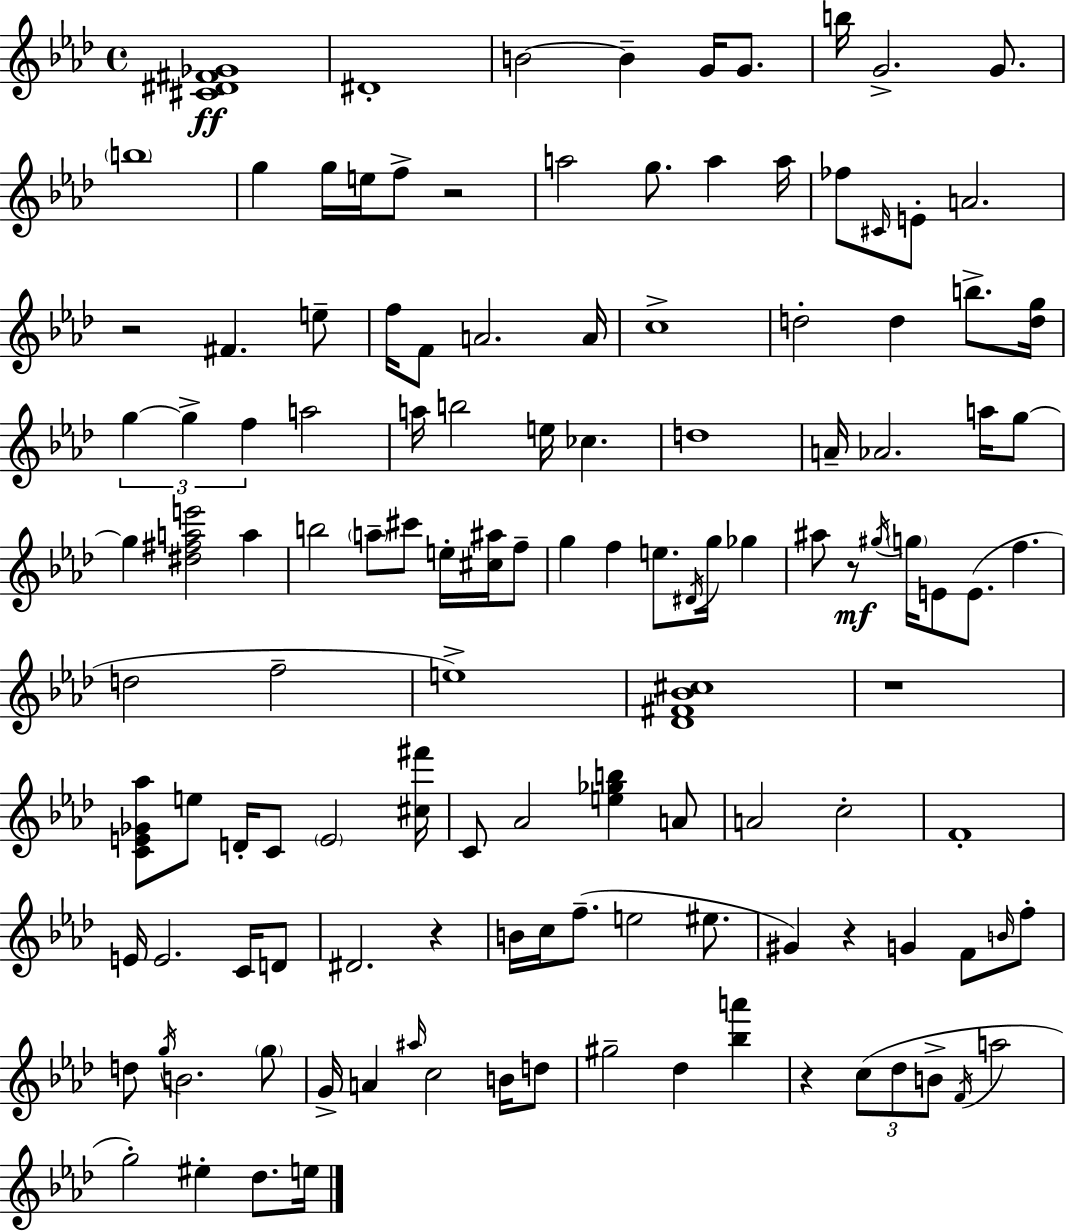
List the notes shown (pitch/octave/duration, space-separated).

[C#4,D#4,F#4,Gb4]/w D#4/w B4/h B4/q G4/s G4/e. B5/s G4/h. G4/e. B5/w G5/q G5/s E5/s F5/e R/h A5/h G5/e. A5/q A5/s Fb5/e {C#4/s} E4/e A4/h. R/h F#4/q. E5/e F5/s F4/e A4/h. A4/s C5/w D5/h D5/q B5/e. [D5,G5]/s 3(G5/q G5/q F5/q) A5/h A5/s B5/h E5/s Cb5/q. D5/w A4/s Ab4/h. A5/s G5/e G5/q [D#5,F#5,A5,E6]/h A5/q B5/h A5/e C#6/e E5/s [C#5,A#5]/s F5/e G5/q F5/q E5/e. {D#4/s} G5/s Gb5/q A#5/e R/e {G#5/s} G5/s E4/e E4/e. F5/q. D5/h F5/h E5/w [Db4,F#4,Bb4,C#5]/w R/w [C4,E4,Gb4,Ab5]/e E5/e D4/s C4/e E4/h [C#5,F#6]/s C4/e Ab4/h [E5,Gb5,B5]/q A4/e A4/h C5/h F4/w E4/s E4/h. C4/s D4/e D#4/h. R/q B4/s C5/s F5/e. E5/h E#5/e. G#4/q R/q G4/q F4/e {B4/s} F5/e D5/e {G5/s} B4/h. G5/e G4/s A4/q {A#5/s} C5/h B4/s D5/e G#5/h Db5/q [Bb5,A6]/q R/q 3(C5/e Db5/e B4/e) {F4/s} A5/h G5/h E#5/q Db5/e. E5/s